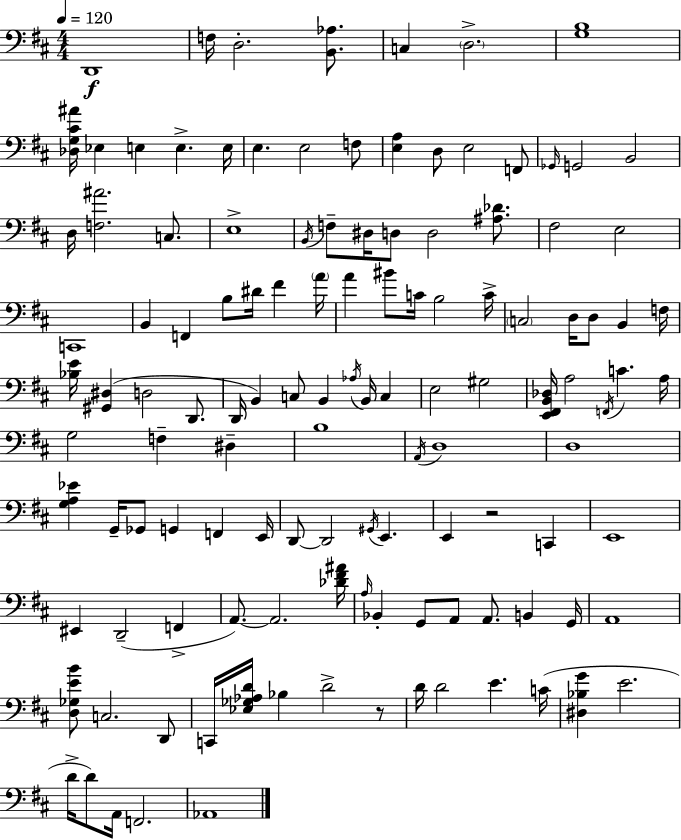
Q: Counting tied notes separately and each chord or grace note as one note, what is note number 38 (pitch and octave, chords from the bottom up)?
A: B3